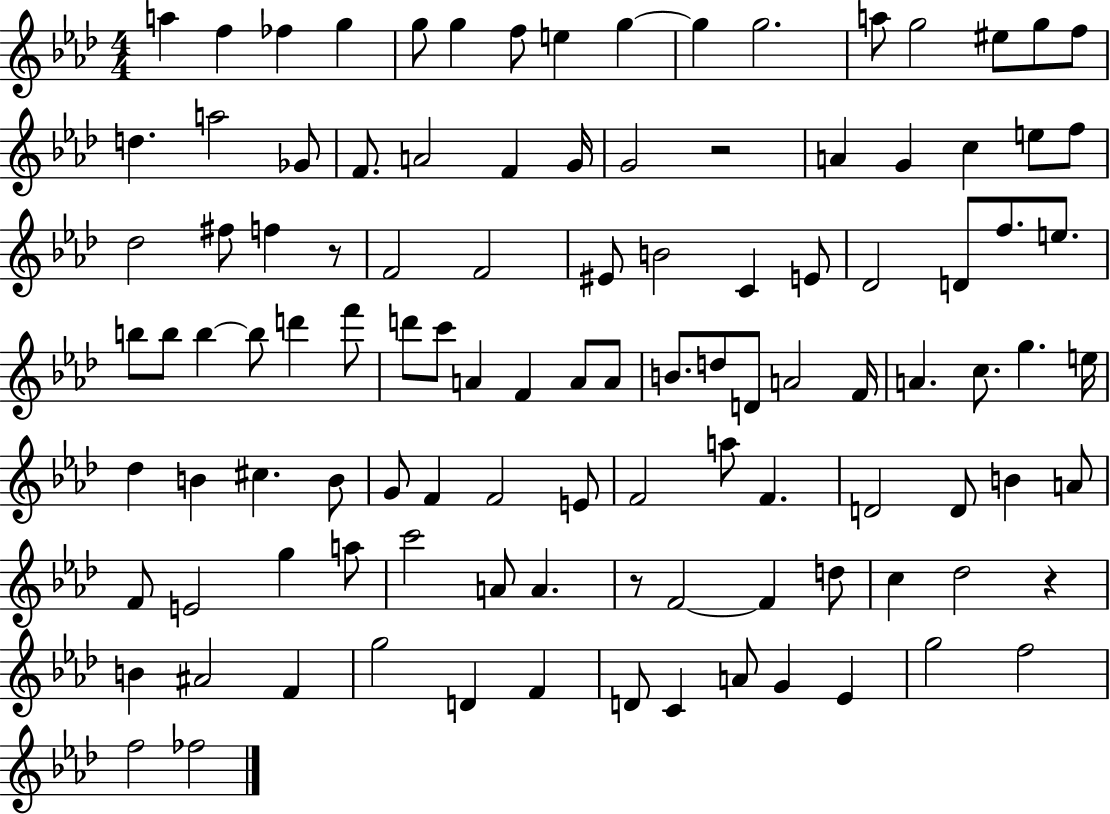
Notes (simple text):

A5/q F5/q Fb5/q G5/q G5/e G5/q F5/e E5/q G5/q G5/q G5/h. A5/e G5/h E#5/e G5/e F5/e D5/q. A5/h Gb4/e F4/e. A4/h F4/q G4/s G4/h R/h A4/q G4/q C5/q E5/e F5/e Db5/h F#5/e F5/q R/e F4/h F4/h E#4/e B4/h C4/q E4/e Db4/h D4/e F5/e. E5/e. B5/e B5/e B5/q B5/e D6/q F6/e D6/e C6/e A4/q F4/q A4/e A4/e B4/e. D5/e D4/e A4/h F4/s A4/q. C5/e. G5/q. E5/s Db5/q B4/q C#5/q. B4/e G4/e F4/q F4/h E4/e F4/h A5/e F4/q. D4/h D4/e B4/q A4/e F4/e E4/h G5/q A5/e C6/h A4/e A4/q. R/e F4/h F4/q D5/e C5/q Db5/h R/q B4/q A#4/h F4/q G5/h D4/q F4/q D4/e C4/q A4/e G4/q Eb4/q G5/h F5/h F5/h Fb5/h